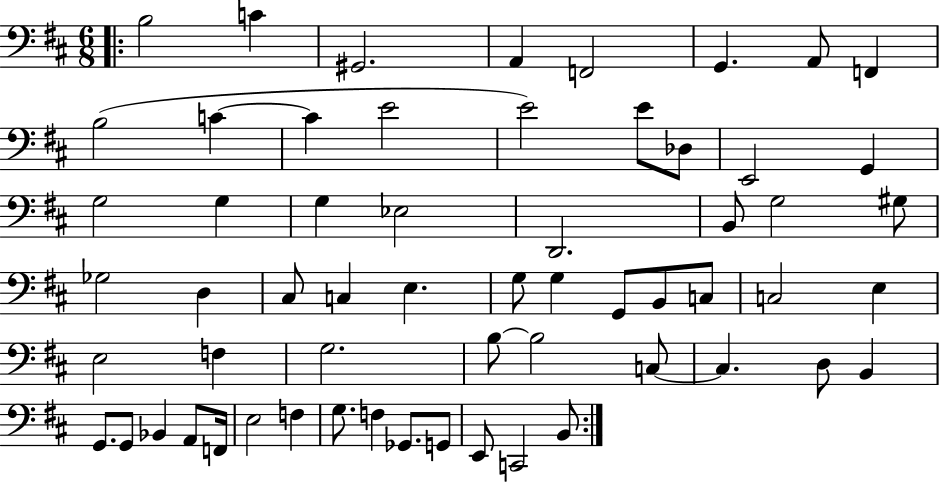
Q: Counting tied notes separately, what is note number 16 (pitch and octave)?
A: E2